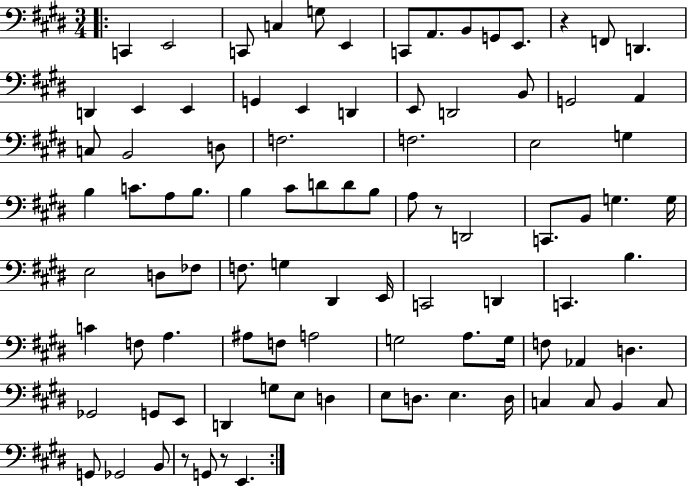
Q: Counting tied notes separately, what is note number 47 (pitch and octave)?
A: E3